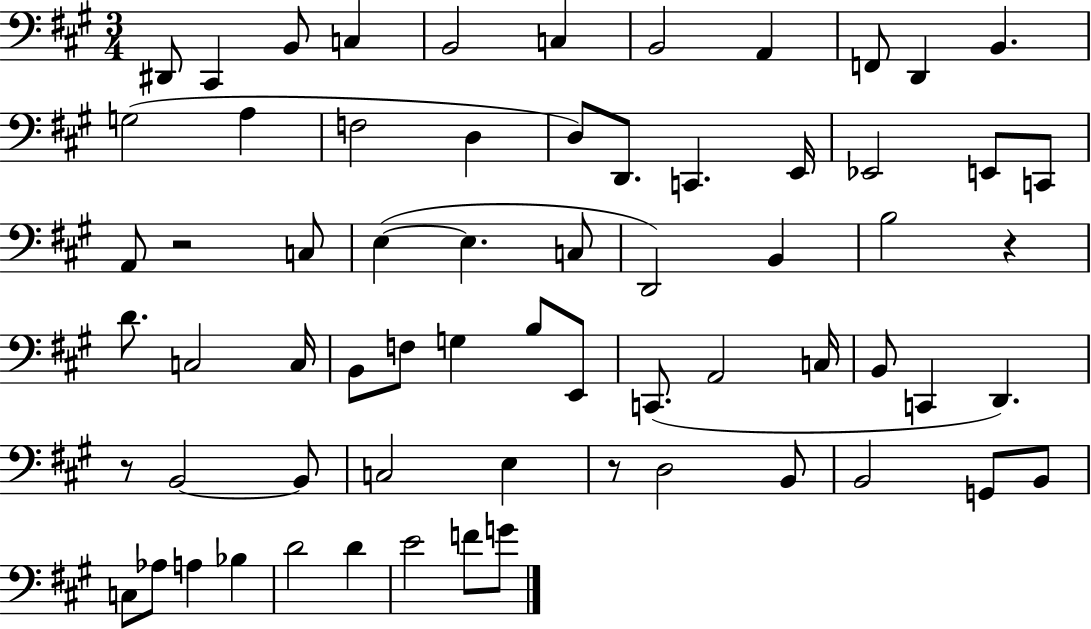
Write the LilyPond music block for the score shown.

{
  \clef bass
  \numericTimeSignature
  \time 3/4
  \key a \major
  dis,8 cis,4 b,8 c4 | b,2 c4 | b,2 a,4 | f,8 d,4 b,4. | \break g2( a4 | f2 d4 | d8) d,8. c,4. e,16 | ees,2 e,8 c,8 | \break a,8 r2 c8 | e4~( e4. c8 | d,2) b,4 | b2 r4 | \break d'8. c2 c16 | b,8 f8 g4 b8 e,8 | c,8.( a,2 c16 | b,8 c,4 d,4.) | \break r8 b,2~ b,8 | c2 e4 | r8 d2 b,8 | b,2 g,8 b,8 | \break c8 aes8 a4 bes4 | d'2 d'4 | e'2 f'8 g'8 | \bar "|."
}